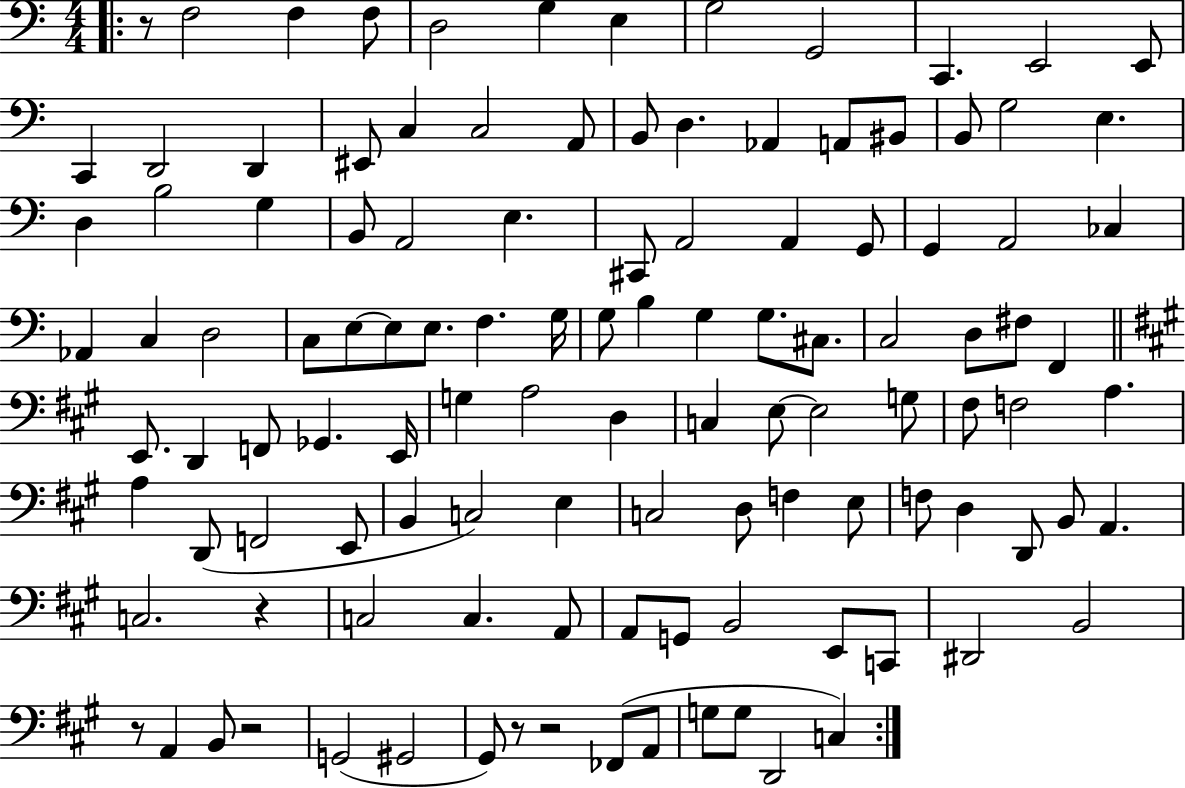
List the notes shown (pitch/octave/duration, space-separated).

R/e F3/h F3/q F3/e D3/h G3/q E3/q G3/h G2/h C2/q. E2/h E2/e C2/q D2/h D2/q E#2/e C3/q C3/h A2/e B2/e D3/q. Ab2/q A2/e B#2/e B2/e G3/h E3/q. D3/q B3/h G3/q B2/e A2/h E3/q. C#2/e A2/h A2/q G2/e G2/q A2/h Cb3/q Ab2/q C3/q D3/h C3/e E3/e E3/e E3/e. F3/q. G3/s G3/e B3/q G3/q G3/e. C#3/e. C3/h D3/e F#3/e F2/q E2/e. D2/q F2/e Gb2/q. E2/s G3/q A3/h D3/q C3/q E3/e E3/h G3/e F#3/e F3/h A3/q. A3/q D2/e F2/h E2/e B2/q C3/h E3/q C3/h D3/e F3/q E3/e F3/e D3/q D2/e B2/e A2/q. C3/h. R/q C3/h C3/q. A2/e A2/e G2/e B2/h E2/e C2/e D#2/h B2/h R/e A2/q B2/e R/h G2/h G#2/h G#2/e R/e R/h Fb2/e A2/e G3/e G3/e D2/h C3/q